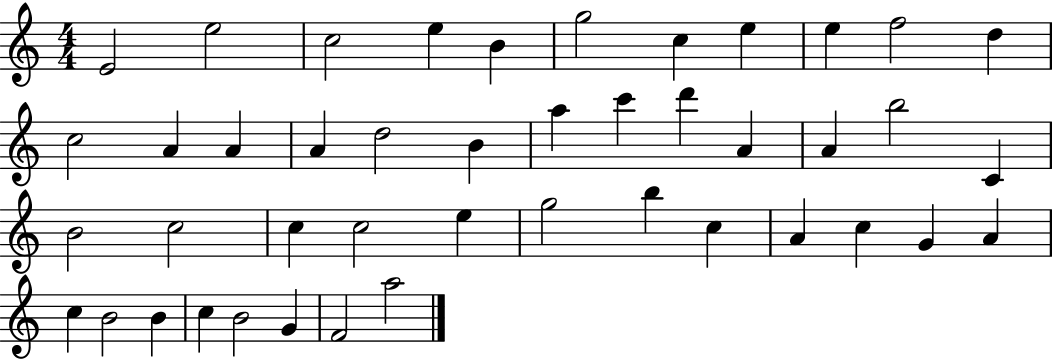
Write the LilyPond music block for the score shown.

{
  \clef treble
  \numericTimeSignature
  \time 4/4
  \key c \major
  e'2 e''2 | c''2 e''4 b'4 | g''2 c''4 e''4 | e''4 f''2 d''4 | \break c''2 a'4 a'4 | a'4 d''2 b'4 | a''4 c'''4 d'''4 a'4 | a'4 b''2 c'4 | \break b'2 c''2 | c''4 c''2 e''4 | g''2 b''4 c''4 | a'4 c''4 g'4 a'4 | \break c''4 b'2 b'4 | c''4 b'2 g'4 | f'2 a''2 | \bar "|."
}